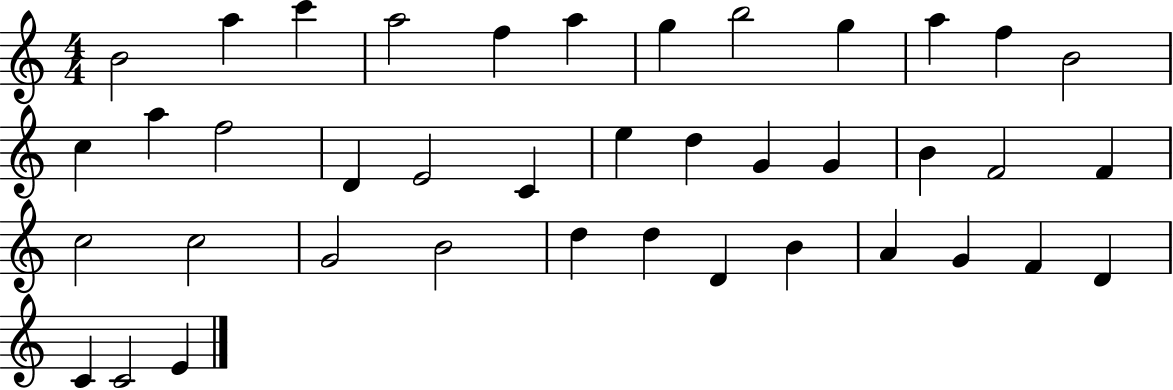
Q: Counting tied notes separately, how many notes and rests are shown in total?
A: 40